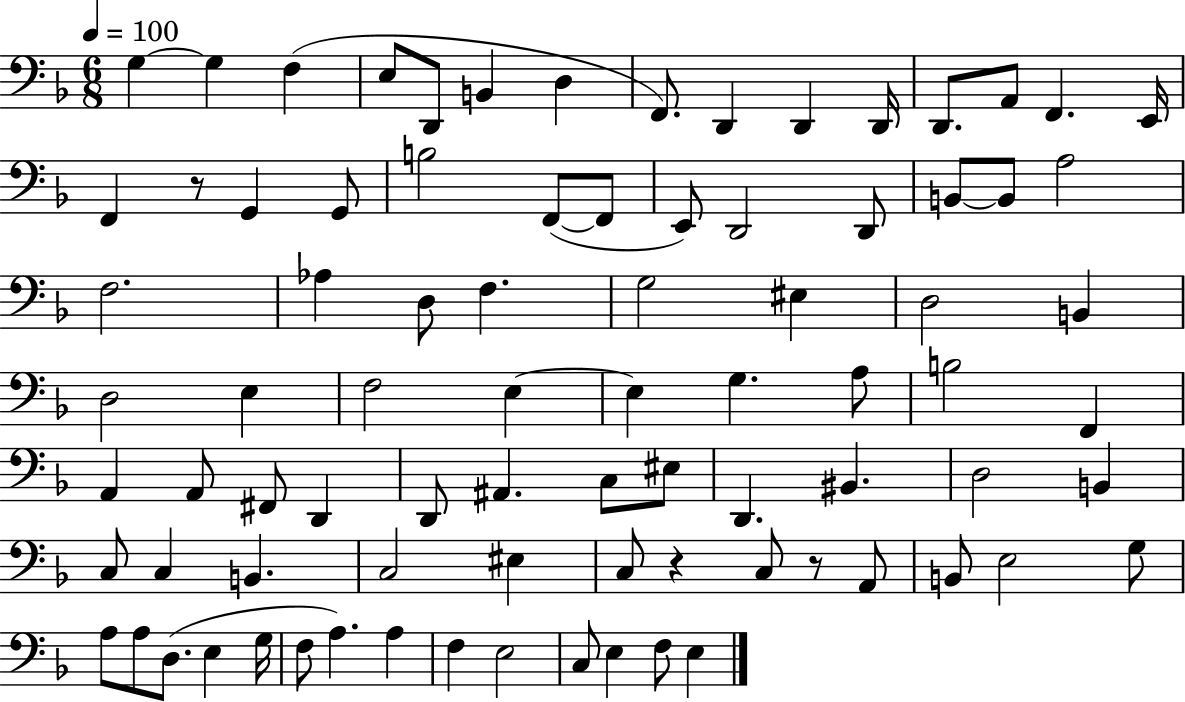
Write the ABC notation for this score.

X:1
T:
M:6/8
L:1/8
Q:1/4=100
K:F clef=bass
G,2- G,2 (F,2 | E, D,, =B,,2 D,2 | F,,3/2) D,,2 D,,2 D,,/2 | D,,3/2 A,, F,,3 E,,/2 |
F,,2 z G,,2 G,, | =B,4 (F,,- F,, | E,,) D,,4 D,, | =B,,- =B,, A,4 |
F,6 | _A,2 D, F,3 | G,4 ^E,2 | D,4 =B,,2 |
D,4 E,2 | F,4 E,2- | E,2 G,3 A, | =B,4 F,,2 |
A,,2 A,, ^F,, D,,2 | D,, ^A,,3 C, ^E, | D,,3 ^B,,3 | D,4 =B,,2 |
C, C,2 =B,,3 | C,4 ^E,2 | C, z2 C, z A,, | =B,, E,4 G, |
A, A, (D,3/2 E,2 G,/2 | F, A,3) A,2 | F,2 E,4 | C, E,2 F, E,2 |]